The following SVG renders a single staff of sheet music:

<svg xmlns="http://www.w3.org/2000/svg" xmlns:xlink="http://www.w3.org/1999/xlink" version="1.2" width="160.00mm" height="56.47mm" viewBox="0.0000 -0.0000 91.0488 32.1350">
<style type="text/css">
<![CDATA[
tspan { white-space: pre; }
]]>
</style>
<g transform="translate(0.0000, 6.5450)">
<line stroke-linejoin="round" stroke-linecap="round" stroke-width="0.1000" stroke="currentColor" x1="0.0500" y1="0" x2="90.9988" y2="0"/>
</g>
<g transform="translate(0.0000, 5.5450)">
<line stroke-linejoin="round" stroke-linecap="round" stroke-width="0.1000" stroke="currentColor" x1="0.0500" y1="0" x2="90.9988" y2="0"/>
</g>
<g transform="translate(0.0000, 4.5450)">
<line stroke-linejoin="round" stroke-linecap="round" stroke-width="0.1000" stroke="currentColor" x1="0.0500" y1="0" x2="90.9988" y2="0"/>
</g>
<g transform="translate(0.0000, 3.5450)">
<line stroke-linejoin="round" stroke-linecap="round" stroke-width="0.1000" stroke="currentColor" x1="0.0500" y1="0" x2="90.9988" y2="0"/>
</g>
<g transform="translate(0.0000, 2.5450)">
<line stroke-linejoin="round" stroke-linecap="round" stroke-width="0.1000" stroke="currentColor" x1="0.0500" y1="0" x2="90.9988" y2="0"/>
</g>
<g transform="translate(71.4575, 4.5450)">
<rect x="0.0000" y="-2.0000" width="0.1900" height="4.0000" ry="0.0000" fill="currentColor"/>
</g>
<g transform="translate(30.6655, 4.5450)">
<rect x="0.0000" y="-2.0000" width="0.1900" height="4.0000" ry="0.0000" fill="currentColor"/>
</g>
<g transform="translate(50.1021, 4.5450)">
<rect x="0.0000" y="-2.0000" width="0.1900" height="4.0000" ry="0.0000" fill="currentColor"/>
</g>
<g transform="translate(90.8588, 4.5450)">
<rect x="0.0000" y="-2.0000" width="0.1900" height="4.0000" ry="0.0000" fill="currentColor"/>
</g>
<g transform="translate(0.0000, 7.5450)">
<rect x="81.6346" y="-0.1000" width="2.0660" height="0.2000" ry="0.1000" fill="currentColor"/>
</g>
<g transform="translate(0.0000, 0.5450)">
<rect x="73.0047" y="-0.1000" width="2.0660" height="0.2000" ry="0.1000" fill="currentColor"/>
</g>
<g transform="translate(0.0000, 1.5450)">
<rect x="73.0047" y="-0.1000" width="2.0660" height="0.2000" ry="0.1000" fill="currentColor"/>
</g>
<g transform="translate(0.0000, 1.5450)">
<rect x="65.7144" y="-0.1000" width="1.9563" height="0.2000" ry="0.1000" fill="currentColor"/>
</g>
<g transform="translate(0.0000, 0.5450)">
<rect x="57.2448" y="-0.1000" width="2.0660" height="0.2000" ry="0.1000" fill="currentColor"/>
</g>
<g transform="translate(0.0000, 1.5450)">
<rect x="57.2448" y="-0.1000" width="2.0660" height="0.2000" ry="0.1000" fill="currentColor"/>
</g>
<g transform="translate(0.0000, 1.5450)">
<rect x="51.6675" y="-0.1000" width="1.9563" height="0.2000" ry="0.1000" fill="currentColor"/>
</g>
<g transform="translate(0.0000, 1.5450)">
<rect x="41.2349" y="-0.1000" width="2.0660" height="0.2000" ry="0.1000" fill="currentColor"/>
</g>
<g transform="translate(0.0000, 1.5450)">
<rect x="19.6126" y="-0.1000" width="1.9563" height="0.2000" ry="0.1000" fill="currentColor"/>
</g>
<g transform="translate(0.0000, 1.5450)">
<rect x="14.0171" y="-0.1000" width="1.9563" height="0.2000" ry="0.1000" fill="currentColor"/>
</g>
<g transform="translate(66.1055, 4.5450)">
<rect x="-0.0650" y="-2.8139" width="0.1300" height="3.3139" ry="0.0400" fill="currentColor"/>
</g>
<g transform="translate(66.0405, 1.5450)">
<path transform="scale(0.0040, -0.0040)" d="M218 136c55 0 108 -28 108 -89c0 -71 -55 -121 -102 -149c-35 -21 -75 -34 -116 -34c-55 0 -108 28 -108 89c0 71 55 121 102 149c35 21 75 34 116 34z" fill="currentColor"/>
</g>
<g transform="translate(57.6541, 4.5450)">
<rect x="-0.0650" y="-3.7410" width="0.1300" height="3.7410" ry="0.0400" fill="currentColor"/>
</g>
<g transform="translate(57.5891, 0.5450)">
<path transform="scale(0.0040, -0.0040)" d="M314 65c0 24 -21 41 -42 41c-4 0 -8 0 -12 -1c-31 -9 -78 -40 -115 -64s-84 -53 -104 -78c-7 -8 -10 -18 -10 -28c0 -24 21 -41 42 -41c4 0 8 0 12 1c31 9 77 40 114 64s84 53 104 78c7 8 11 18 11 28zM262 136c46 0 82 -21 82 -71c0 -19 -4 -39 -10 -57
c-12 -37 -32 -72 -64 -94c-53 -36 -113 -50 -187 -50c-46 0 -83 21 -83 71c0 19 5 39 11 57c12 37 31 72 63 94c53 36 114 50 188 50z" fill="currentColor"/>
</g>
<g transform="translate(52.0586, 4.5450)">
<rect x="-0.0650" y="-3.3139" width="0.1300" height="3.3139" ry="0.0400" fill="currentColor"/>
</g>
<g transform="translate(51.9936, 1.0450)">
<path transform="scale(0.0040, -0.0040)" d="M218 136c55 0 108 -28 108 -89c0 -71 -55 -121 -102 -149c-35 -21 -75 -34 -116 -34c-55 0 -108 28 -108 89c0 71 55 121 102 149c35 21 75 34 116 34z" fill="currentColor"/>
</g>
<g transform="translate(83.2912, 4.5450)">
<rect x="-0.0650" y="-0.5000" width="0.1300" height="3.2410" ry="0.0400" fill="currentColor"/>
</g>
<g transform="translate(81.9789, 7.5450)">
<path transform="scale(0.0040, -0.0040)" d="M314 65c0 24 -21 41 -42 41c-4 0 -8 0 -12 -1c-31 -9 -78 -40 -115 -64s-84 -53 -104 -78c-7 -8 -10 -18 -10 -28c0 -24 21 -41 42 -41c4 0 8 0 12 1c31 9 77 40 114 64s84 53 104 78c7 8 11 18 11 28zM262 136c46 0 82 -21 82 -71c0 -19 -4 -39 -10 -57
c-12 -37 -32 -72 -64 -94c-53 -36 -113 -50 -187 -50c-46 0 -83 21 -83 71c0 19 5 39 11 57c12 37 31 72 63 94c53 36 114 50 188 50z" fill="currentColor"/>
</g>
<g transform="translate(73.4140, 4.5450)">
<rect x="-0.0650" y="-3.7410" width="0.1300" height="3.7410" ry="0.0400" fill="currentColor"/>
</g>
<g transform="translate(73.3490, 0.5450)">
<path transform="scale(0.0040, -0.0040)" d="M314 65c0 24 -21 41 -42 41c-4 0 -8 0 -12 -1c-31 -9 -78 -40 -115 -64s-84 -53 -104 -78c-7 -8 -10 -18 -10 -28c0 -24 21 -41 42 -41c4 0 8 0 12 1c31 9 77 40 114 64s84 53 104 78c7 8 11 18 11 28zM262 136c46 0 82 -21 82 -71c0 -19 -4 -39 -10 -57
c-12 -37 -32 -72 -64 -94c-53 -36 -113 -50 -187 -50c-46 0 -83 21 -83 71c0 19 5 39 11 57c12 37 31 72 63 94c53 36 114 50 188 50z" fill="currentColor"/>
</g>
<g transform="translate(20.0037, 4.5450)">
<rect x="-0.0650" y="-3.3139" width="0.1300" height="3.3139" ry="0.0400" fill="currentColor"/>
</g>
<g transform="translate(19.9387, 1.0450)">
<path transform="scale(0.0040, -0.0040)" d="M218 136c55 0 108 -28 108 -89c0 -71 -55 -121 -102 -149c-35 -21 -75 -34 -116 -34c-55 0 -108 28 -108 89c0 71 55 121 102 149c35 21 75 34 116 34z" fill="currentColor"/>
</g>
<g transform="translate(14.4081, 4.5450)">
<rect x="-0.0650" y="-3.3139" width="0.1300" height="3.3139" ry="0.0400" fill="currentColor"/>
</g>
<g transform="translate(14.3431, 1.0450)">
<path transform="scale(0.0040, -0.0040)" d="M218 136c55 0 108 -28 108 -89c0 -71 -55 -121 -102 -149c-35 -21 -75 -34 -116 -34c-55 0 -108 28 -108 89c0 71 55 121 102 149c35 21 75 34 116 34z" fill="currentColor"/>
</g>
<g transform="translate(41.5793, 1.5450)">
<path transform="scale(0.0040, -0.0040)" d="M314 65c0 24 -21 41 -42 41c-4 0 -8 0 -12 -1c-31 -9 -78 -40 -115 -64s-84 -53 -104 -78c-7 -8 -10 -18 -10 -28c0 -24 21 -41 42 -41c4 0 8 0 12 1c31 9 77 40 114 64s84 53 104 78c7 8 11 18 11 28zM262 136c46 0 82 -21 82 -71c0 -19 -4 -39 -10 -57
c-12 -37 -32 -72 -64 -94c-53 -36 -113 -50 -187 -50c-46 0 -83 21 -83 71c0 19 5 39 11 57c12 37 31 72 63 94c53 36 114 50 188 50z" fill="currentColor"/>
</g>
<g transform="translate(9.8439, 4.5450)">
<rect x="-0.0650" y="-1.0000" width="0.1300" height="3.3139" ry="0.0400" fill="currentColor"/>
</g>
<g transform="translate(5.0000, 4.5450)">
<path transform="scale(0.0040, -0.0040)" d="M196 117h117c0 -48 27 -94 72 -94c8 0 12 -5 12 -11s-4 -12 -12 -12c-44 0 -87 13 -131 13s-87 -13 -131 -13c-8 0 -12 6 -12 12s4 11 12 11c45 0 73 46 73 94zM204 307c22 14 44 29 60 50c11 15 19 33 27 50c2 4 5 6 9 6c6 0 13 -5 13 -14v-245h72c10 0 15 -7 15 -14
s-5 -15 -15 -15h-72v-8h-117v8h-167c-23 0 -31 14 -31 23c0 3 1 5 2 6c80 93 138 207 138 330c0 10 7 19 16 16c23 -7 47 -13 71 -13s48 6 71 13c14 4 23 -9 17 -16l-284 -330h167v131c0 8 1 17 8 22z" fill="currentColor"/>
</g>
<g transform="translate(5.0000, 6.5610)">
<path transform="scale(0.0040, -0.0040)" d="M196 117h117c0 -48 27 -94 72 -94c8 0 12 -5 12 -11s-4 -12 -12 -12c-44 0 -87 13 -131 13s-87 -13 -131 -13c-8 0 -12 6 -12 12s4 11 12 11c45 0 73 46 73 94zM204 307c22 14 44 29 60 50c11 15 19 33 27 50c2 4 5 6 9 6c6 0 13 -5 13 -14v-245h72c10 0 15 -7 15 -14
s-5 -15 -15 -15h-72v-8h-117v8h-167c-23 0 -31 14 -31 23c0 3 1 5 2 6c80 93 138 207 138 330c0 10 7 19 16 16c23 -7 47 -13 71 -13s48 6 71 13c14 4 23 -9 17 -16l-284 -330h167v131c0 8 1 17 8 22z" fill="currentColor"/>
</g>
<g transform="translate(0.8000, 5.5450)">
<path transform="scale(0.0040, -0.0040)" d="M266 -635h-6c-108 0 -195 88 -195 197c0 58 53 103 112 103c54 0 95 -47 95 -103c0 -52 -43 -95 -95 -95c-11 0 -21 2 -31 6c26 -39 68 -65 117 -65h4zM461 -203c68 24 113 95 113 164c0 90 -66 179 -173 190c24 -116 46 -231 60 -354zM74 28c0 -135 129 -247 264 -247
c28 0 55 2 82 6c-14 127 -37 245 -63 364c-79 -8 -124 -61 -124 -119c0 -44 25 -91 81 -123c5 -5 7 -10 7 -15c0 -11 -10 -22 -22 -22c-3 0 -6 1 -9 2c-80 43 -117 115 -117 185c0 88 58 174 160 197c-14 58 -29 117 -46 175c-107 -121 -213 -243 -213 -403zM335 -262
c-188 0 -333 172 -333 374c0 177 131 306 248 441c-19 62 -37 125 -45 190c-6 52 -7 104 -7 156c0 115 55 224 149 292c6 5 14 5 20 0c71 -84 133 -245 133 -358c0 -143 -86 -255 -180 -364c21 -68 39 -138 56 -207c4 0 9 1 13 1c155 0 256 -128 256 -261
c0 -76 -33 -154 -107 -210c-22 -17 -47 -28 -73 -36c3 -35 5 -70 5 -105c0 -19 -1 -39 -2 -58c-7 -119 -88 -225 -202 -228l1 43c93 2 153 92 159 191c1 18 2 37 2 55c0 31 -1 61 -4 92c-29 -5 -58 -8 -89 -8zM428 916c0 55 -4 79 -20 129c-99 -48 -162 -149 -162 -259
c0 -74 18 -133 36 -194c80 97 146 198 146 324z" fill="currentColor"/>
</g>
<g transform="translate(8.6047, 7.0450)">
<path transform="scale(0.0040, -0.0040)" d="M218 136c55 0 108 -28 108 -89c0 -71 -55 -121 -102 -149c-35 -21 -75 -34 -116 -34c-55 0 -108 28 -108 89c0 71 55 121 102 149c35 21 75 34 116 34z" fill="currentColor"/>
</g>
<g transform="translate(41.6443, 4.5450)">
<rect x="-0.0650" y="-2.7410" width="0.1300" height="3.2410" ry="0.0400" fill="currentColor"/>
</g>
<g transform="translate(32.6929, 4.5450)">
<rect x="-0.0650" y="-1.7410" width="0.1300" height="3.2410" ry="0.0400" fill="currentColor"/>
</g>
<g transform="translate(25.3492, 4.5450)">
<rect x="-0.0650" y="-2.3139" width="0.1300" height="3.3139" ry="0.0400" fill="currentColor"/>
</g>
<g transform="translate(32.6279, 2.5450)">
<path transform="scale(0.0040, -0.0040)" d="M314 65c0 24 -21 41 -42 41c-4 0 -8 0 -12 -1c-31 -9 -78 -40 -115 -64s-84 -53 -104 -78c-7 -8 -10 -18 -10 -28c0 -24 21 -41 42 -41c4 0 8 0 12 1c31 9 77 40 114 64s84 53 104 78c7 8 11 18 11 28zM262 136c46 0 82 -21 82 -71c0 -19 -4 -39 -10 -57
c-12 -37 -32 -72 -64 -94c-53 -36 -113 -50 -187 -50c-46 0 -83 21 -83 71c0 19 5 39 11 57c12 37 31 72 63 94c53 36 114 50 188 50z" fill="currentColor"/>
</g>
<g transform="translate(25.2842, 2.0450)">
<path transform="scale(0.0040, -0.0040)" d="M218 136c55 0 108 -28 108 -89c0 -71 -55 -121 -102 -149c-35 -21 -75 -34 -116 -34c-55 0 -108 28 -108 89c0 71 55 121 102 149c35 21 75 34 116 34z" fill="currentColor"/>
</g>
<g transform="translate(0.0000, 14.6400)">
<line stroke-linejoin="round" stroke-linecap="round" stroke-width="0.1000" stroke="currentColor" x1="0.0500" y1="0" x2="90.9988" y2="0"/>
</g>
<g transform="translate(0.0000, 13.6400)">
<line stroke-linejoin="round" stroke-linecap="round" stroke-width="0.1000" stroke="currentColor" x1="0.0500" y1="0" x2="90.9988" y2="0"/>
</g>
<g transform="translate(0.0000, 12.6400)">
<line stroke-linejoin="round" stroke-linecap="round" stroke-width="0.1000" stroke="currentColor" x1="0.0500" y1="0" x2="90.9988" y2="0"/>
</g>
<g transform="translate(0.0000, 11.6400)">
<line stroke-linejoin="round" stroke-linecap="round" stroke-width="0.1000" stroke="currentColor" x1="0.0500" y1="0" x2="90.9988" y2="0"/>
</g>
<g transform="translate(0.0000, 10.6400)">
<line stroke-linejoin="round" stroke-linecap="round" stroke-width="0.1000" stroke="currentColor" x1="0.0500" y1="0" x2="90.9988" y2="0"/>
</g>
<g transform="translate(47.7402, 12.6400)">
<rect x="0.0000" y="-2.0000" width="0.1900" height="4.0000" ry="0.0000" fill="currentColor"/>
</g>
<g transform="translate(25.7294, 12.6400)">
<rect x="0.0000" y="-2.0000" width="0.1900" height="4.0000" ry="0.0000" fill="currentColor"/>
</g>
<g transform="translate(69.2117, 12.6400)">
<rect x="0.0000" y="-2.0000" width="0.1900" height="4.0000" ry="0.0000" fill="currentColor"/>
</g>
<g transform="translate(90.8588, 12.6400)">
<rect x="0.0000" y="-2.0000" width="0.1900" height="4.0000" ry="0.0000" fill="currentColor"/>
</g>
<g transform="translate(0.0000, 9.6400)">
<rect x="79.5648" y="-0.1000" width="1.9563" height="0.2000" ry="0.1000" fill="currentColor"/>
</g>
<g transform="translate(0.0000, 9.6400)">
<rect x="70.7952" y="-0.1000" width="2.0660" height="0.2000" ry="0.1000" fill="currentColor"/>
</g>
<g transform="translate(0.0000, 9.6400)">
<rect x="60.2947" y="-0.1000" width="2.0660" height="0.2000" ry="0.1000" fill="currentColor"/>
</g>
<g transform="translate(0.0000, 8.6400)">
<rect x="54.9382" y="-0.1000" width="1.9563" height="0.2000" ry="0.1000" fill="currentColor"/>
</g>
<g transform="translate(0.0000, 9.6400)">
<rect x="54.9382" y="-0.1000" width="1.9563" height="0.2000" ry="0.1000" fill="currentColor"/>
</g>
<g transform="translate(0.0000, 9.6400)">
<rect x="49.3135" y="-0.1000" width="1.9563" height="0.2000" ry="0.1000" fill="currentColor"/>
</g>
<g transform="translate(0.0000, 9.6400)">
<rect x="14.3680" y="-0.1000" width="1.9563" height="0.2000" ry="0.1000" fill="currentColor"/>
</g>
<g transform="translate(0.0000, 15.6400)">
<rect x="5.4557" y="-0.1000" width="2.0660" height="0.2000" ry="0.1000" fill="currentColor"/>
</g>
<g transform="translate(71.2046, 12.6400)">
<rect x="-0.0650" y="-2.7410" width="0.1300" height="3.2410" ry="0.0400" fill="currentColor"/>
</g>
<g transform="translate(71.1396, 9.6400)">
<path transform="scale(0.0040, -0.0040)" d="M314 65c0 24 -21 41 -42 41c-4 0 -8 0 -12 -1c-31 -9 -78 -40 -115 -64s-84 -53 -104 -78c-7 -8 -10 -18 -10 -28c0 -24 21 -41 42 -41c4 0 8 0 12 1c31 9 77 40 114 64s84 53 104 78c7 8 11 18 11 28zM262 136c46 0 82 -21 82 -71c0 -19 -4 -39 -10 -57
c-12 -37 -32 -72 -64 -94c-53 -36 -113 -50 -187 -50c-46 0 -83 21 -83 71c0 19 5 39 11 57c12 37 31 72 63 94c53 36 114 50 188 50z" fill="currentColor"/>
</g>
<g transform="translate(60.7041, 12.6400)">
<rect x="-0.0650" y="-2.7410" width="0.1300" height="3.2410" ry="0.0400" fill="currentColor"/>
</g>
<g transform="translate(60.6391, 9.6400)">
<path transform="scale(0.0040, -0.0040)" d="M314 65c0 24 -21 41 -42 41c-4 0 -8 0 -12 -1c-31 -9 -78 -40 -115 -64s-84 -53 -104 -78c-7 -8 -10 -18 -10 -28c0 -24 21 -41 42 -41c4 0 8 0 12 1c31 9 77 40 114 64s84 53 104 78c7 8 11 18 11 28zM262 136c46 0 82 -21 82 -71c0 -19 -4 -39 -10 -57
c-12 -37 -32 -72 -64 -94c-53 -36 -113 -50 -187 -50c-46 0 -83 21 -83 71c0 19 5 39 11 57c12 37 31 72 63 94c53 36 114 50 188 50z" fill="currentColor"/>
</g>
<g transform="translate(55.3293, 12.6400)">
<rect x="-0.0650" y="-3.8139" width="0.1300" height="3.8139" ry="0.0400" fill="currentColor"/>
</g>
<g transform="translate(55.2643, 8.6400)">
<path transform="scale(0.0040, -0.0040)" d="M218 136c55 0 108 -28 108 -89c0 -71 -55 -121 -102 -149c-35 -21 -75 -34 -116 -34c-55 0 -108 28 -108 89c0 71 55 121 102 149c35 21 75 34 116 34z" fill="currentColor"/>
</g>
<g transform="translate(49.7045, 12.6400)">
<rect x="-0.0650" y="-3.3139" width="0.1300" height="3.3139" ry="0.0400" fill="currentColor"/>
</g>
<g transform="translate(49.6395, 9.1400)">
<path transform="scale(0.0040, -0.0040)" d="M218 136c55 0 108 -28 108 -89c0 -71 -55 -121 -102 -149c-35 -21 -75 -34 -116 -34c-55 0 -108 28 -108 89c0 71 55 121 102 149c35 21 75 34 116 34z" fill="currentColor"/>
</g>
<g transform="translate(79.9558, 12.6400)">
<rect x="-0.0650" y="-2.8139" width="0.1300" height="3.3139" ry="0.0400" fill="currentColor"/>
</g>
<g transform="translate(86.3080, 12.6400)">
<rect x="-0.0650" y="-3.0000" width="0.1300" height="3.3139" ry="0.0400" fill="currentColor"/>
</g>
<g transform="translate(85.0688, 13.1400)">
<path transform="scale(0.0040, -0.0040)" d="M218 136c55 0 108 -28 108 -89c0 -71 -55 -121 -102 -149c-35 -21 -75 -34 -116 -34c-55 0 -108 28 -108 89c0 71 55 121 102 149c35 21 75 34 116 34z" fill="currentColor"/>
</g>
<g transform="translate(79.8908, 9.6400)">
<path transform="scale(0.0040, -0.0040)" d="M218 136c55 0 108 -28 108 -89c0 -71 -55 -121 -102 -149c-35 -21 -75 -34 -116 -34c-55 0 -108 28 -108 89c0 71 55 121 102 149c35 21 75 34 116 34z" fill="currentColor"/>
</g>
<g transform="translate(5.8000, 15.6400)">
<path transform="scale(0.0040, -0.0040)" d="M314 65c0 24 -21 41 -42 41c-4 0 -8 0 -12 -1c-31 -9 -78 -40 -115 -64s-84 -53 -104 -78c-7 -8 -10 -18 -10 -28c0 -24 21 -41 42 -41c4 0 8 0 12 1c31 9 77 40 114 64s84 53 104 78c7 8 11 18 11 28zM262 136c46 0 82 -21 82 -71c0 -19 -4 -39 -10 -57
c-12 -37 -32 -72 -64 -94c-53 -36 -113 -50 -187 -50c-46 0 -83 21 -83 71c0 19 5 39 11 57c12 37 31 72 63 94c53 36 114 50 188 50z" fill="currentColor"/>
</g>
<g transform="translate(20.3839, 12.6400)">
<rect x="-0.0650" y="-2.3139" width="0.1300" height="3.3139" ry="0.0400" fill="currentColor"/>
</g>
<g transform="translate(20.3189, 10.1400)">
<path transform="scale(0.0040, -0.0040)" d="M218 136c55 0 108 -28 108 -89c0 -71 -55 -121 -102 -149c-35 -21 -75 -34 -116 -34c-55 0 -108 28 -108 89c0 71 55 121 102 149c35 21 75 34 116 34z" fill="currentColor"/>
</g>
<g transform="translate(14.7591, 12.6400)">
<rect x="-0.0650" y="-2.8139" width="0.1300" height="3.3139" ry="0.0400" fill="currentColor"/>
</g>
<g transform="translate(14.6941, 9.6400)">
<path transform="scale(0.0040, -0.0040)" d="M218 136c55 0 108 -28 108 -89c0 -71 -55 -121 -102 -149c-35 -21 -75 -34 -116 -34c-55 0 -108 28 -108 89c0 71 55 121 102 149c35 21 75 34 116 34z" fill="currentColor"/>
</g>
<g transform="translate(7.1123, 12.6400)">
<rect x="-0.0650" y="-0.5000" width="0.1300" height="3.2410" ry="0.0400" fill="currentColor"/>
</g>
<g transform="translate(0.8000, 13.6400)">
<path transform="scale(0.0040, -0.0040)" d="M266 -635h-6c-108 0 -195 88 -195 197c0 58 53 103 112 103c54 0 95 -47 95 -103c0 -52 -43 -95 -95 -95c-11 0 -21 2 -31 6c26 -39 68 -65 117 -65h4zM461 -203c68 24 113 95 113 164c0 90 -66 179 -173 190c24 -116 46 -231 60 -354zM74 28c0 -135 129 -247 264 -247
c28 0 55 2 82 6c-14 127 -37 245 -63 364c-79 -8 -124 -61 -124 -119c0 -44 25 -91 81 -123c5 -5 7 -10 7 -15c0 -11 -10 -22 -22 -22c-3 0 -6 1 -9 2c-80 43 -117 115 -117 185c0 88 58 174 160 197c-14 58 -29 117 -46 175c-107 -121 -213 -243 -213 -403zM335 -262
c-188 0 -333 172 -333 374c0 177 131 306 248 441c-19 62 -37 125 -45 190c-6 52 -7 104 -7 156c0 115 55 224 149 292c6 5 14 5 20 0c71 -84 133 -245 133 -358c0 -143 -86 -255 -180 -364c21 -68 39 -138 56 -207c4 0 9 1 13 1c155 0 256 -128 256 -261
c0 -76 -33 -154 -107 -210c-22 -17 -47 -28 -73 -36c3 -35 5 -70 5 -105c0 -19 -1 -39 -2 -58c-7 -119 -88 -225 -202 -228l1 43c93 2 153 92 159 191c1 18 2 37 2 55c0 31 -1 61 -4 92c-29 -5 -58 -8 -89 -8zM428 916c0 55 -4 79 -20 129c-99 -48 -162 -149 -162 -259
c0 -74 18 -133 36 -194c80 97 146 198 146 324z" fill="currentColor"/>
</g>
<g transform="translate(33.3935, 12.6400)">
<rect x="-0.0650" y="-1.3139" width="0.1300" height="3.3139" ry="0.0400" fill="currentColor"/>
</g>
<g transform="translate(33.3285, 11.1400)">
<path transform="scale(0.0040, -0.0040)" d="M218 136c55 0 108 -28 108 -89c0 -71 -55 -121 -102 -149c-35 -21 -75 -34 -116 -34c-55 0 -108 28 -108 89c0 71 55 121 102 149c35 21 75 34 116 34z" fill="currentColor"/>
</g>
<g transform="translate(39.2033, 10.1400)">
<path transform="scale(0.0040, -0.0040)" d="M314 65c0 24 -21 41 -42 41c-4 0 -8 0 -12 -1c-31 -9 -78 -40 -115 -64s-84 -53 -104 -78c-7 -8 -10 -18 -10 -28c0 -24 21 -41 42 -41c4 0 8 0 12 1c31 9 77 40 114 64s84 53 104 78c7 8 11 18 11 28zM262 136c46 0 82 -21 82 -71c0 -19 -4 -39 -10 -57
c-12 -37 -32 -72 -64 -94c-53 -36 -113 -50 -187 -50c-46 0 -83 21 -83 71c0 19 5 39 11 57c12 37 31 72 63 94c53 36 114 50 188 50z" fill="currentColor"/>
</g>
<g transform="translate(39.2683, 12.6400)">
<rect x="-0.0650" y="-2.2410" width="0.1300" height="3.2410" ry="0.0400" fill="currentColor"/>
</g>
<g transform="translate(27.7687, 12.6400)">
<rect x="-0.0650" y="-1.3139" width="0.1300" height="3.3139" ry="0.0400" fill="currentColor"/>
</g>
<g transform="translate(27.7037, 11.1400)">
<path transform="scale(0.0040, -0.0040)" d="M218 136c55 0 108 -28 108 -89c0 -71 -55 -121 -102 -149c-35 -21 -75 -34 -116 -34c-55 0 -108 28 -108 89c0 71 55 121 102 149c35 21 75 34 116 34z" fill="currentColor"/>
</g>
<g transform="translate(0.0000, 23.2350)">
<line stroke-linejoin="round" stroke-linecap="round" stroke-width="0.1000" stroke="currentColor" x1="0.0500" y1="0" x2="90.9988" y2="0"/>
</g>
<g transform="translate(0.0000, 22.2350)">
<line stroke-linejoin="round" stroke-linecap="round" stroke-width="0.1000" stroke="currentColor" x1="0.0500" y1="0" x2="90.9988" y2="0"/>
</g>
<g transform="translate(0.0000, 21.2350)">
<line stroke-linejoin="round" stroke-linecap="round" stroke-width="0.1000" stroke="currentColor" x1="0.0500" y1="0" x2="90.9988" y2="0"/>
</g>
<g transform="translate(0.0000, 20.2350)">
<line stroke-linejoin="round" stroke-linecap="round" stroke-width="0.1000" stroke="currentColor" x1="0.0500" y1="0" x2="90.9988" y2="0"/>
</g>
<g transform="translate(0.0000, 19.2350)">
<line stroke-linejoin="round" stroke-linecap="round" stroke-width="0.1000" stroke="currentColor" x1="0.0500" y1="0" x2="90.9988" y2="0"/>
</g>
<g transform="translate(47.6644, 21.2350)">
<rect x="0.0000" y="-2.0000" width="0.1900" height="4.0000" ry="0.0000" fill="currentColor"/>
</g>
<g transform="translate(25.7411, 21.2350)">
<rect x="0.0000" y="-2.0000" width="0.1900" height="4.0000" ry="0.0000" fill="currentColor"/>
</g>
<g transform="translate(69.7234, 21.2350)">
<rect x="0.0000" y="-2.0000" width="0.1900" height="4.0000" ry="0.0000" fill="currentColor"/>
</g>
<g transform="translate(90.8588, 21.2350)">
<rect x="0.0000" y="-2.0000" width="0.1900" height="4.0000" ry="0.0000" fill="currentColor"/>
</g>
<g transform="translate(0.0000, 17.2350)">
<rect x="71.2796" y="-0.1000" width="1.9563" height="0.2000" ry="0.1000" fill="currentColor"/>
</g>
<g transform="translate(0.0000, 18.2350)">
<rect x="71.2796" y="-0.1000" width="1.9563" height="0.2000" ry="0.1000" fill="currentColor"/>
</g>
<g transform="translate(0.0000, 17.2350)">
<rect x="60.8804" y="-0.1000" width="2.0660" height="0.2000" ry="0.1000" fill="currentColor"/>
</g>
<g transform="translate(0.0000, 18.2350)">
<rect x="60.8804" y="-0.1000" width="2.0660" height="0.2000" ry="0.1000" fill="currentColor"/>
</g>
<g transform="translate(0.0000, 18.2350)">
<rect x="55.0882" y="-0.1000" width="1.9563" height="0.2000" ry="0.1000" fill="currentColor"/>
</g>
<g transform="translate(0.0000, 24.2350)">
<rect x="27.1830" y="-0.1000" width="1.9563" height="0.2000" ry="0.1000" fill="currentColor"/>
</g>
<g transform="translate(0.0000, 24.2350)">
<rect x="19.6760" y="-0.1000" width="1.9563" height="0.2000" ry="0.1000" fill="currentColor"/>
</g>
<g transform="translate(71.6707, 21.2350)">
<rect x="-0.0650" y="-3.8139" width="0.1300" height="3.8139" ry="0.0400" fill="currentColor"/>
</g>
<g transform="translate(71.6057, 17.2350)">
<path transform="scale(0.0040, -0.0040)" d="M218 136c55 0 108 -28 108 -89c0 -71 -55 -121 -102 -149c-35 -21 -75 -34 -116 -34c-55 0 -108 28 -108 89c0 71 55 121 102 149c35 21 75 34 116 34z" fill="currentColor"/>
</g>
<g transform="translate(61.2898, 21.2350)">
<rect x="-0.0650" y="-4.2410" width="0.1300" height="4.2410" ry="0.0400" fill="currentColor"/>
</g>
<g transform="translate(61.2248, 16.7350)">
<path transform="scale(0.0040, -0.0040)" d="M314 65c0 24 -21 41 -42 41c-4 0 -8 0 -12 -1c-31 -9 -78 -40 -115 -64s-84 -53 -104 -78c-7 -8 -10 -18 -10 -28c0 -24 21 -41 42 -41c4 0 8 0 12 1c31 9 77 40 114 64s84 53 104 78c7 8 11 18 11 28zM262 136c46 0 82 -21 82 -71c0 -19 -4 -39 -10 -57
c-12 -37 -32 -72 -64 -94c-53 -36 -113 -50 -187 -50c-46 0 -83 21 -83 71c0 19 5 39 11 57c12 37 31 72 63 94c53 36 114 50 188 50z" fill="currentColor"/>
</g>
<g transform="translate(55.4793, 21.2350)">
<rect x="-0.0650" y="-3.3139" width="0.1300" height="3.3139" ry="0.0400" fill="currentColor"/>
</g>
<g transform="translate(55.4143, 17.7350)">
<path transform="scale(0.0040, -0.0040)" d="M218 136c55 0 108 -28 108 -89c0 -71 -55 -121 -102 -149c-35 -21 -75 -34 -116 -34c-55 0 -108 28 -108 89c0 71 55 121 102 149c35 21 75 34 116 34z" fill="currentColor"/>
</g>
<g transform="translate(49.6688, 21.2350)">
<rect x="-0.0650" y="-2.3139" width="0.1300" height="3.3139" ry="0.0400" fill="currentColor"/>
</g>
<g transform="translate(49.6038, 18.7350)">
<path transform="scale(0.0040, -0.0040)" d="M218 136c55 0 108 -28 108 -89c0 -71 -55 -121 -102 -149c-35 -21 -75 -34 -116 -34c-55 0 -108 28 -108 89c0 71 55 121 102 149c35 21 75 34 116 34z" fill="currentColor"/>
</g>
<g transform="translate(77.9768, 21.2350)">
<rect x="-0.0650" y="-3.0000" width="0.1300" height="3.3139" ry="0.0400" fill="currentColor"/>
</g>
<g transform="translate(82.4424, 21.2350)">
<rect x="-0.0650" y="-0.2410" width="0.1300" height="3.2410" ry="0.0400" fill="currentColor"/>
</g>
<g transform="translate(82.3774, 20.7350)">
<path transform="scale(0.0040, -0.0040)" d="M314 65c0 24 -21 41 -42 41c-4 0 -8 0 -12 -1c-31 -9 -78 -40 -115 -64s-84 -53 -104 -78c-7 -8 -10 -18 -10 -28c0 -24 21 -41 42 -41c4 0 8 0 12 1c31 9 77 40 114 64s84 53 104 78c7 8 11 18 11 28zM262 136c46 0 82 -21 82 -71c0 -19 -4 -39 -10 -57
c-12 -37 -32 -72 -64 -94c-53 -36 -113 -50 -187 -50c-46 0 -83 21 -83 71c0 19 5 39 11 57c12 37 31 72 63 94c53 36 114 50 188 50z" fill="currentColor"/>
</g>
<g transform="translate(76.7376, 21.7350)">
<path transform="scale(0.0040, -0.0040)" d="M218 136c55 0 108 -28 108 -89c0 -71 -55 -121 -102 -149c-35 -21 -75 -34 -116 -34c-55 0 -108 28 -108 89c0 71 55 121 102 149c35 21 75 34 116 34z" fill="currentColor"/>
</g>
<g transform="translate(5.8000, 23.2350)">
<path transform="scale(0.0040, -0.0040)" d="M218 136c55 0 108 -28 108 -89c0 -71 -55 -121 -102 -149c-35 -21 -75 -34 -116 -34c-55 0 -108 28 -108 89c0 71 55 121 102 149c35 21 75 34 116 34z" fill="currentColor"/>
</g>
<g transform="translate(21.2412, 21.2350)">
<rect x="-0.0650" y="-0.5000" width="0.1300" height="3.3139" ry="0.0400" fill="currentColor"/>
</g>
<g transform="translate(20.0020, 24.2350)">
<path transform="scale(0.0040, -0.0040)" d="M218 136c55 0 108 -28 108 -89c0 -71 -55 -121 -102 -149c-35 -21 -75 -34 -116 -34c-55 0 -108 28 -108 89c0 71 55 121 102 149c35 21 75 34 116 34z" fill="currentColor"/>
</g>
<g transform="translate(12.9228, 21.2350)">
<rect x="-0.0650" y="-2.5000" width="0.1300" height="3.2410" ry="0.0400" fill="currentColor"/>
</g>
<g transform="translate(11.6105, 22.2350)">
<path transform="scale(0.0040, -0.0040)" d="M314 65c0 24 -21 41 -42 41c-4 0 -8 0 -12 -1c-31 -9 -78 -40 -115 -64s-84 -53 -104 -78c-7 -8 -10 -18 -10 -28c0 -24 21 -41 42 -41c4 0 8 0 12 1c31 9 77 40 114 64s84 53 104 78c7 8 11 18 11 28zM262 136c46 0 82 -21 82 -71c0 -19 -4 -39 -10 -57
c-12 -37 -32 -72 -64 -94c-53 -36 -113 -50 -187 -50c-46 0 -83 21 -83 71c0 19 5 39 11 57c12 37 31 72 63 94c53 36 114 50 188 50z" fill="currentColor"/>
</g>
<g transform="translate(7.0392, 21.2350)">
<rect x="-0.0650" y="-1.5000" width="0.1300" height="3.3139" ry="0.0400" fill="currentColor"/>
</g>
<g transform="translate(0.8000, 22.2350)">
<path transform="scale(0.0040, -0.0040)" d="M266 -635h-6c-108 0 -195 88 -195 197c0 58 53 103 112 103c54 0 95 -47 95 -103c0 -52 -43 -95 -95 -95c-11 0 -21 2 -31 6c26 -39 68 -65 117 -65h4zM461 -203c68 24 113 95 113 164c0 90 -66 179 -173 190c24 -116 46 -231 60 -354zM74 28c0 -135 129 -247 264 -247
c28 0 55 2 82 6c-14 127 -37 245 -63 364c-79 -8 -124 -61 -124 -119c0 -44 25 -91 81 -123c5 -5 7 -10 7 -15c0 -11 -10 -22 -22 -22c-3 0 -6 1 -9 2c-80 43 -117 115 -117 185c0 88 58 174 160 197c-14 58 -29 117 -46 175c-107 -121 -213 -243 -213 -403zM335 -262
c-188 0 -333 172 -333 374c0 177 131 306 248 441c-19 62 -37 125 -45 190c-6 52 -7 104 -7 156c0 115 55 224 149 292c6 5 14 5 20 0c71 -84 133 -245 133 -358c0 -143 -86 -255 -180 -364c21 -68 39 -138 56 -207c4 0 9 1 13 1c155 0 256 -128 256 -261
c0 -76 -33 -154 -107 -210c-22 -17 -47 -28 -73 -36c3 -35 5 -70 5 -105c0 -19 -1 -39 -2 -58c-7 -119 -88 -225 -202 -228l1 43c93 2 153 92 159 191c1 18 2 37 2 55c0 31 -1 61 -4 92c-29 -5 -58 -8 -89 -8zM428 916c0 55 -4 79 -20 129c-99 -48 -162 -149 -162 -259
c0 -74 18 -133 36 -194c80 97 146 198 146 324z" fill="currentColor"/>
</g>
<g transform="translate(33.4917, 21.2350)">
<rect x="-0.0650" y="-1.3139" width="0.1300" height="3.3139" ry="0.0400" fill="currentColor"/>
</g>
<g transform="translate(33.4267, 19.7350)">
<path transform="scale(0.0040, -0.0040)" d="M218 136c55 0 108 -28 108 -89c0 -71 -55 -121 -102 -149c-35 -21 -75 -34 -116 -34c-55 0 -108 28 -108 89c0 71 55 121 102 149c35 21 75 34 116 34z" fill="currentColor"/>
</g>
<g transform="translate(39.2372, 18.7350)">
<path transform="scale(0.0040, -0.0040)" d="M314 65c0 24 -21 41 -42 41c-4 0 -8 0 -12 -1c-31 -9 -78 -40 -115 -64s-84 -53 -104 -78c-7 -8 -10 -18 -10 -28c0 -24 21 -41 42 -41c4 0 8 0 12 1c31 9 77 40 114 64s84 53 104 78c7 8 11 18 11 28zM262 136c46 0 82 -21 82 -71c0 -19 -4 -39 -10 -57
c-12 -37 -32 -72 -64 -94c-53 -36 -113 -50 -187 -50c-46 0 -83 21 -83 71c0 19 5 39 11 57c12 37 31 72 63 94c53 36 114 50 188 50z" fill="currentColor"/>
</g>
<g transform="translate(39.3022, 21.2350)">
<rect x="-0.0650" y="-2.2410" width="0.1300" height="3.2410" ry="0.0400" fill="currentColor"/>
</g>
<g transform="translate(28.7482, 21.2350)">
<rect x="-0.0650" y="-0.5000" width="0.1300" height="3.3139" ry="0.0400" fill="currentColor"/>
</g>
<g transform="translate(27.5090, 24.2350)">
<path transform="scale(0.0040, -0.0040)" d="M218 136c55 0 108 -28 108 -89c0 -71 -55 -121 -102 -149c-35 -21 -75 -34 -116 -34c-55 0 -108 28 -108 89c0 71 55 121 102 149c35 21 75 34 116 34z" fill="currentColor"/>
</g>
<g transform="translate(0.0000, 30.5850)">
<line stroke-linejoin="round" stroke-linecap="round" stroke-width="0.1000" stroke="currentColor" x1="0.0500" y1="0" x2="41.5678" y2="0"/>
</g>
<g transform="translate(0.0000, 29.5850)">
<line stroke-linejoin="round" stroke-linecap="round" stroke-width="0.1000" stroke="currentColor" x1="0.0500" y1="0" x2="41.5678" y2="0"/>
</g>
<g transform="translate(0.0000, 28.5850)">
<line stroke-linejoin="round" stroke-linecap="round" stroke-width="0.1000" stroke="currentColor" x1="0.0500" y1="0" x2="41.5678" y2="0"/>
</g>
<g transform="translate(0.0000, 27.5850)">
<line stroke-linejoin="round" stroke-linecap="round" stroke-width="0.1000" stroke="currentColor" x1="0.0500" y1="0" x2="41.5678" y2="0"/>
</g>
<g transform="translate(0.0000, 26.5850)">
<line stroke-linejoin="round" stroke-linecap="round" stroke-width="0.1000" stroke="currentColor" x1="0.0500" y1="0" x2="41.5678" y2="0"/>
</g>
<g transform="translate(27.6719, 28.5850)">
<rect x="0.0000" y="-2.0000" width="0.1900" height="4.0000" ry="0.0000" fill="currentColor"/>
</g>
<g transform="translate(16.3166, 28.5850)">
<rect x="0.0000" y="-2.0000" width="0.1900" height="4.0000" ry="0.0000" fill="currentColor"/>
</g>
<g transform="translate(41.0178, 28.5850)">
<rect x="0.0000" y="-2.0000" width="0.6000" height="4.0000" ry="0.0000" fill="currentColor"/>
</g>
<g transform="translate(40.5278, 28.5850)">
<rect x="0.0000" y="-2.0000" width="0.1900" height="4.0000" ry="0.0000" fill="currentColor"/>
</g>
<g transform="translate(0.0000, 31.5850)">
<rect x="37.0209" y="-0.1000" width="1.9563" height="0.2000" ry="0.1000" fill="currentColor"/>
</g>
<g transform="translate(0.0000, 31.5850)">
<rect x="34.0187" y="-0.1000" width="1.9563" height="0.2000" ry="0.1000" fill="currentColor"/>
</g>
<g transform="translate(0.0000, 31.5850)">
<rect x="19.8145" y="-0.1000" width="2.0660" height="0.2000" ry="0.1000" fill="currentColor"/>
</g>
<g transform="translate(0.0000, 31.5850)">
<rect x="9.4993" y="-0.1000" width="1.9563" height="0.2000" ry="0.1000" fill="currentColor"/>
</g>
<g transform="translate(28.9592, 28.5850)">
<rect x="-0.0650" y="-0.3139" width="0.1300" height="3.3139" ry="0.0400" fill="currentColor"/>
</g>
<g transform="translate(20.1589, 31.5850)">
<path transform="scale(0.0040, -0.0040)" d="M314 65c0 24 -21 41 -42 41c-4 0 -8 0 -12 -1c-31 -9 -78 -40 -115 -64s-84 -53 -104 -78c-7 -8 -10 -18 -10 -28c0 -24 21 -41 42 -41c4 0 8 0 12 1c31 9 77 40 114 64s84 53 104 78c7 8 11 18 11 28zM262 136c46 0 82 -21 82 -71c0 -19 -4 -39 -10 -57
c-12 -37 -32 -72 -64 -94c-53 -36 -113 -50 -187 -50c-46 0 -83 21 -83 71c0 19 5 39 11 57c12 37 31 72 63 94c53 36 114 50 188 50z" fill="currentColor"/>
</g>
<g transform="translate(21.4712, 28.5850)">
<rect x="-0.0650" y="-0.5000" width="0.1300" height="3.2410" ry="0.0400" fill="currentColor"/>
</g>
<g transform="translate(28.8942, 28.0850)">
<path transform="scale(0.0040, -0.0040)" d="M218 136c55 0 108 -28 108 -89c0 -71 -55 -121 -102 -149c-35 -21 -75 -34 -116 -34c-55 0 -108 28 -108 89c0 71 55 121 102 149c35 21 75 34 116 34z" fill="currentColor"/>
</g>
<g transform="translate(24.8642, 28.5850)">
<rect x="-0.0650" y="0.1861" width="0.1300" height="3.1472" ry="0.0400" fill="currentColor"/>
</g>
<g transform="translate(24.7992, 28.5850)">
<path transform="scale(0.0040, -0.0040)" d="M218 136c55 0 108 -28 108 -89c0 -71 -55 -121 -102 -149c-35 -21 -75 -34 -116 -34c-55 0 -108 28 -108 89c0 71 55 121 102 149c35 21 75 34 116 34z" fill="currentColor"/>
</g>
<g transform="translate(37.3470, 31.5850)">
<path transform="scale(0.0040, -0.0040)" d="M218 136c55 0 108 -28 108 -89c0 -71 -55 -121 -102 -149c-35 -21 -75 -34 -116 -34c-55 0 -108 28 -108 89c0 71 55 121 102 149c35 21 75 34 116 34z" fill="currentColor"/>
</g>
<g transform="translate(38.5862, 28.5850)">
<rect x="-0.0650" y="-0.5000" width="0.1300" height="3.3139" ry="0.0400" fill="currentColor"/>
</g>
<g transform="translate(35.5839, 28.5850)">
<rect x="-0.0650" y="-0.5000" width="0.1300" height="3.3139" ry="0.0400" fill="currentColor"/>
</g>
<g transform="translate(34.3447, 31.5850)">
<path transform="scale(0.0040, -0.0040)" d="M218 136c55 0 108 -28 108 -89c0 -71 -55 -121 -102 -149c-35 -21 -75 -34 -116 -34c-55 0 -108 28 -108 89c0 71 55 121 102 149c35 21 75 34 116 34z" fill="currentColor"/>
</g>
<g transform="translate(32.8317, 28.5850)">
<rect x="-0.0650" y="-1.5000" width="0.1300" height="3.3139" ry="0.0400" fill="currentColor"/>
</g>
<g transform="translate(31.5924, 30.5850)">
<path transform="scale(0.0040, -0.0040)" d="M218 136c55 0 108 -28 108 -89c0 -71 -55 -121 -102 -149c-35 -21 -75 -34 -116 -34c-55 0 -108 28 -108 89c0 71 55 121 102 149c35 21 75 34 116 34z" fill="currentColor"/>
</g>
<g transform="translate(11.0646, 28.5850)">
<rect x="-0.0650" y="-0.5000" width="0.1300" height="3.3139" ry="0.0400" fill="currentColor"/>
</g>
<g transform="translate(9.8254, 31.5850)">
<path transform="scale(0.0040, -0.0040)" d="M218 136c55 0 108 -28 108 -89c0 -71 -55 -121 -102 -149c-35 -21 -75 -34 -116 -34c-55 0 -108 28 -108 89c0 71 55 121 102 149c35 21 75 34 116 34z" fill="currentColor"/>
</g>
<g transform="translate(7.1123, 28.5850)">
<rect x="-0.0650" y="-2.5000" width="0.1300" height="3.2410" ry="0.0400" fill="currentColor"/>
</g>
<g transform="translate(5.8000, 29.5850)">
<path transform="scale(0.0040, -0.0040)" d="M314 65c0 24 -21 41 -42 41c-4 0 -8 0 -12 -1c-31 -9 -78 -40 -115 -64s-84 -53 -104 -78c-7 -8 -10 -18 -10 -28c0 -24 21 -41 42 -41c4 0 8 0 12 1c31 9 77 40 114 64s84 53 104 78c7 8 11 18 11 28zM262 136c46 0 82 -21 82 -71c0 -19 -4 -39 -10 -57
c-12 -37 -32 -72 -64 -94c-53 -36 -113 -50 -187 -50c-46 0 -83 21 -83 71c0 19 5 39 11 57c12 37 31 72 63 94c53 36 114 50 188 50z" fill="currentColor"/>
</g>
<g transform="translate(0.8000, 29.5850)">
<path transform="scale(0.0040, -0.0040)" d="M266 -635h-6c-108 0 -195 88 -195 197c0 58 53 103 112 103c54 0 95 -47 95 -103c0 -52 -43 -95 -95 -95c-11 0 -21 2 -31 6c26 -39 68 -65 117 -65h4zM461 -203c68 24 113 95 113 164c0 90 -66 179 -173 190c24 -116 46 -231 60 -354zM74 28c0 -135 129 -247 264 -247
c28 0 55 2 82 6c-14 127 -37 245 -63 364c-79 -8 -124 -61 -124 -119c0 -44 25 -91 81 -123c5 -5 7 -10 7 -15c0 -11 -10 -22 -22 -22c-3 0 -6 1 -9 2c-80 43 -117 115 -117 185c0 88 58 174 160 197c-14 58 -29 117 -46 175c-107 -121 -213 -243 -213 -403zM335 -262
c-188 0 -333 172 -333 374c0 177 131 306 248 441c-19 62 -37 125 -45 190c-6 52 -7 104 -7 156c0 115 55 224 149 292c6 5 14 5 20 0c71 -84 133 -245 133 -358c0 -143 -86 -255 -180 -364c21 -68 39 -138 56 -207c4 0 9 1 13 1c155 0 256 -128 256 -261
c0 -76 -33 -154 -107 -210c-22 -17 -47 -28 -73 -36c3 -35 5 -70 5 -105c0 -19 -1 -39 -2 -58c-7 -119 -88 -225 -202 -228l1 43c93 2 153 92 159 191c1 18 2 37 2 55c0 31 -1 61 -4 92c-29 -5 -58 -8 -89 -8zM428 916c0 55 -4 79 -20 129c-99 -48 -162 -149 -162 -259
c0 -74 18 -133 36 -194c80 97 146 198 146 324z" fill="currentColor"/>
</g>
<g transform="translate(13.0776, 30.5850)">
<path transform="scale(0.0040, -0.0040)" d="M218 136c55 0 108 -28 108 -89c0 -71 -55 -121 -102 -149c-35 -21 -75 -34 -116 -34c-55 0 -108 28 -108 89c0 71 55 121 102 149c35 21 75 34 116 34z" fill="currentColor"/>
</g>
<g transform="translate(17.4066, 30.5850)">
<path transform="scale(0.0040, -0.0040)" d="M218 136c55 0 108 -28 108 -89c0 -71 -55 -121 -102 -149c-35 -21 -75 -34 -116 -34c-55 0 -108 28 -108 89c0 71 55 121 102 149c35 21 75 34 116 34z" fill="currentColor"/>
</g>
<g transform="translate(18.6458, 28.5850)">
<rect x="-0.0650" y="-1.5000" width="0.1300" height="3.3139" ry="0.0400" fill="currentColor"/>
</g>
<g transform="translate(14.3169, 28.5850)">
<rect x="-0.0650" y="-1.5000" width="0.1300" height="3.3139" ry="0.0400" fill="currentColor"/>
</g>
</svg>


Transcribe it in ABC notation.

X:1
T:
M:4/4
L:1/8
K:C
D2 b2 b2 g2 | f4 a4 | b2 c'4 a2 | c'4 C4 |
C4 a2 g2 | e2 e2 g4 | b2 c'2 a4 | a4 a2 A2 |
E2 G4 C2 | C2 e2 g4 | g2 b2 d'4 | c'2 A2 c4 |
G4 C2 E2 | E2 C4 B2 | c2 E2 C2 C2 |]